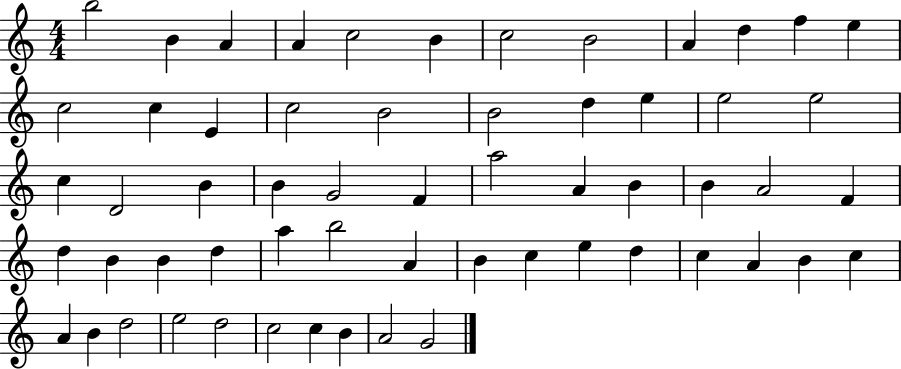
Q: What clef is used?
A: treble